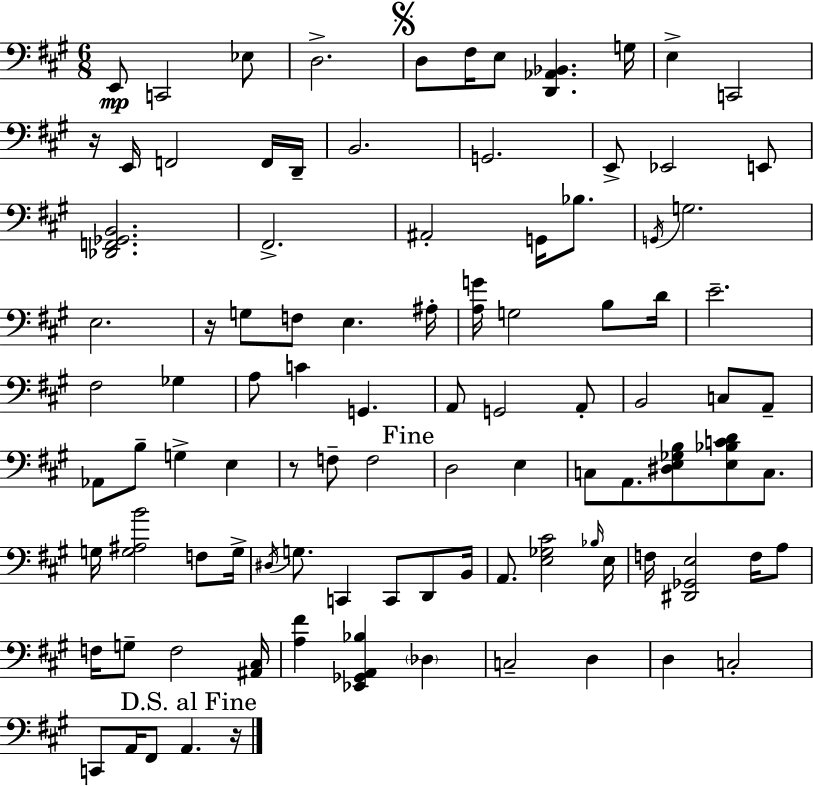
{
  \clef bass
  \numericTimeSignature
  \time 6/8
  \key a \major
  e,8\mp c,2 ees8 | d2.-> | \mark \markup { \musicglyph "scripts.segno" } d8 fis16 e8 <d, aes, bes,>4. g16 | e4-> c,2 | \break r16 e,16 f,2 f,16 d,16-- | b,2. | g,2. | e,8-> ees,2 e,8 | \break <des, f, ges, b,>2. | fis,2.-> | ais,2-. g,16 bes8. | \acciaccatura { g,16 } g2. | \break e2. | r16 g8 f8 e4. ais16-. | <a g'>16 g2 b8 d'16 | e'2.-- | \break fis2 ges4 | a8 c'4 g,4. | a,8 g,2 a,8-. | b,2 c8 a,8-- | \break aes,8 b8-- g4-> e4 | r8 f8-- f2 | \once \override Score.RehearsalMark.break-visibility = #begin-of-line-invisible \once \override Score.RehearsalMark.self-alignment-X = #RIGHT \mark "Fine" d2 e4 | c8 a,8. <dis e ges b>8 <e bes c' d'>8 c8. | \break g16 <g ais b'>2 f8 g16-> | \acciaccatura { dis16 } g8. c,4 c,8 d,8 b,16 | a,8. <e ges cis'>2 \grace { bes16 } e16 | f16 <dis, ges, e>2 f16 a8 | \break f16 g8-- f2 <ais, cis>16 | <a fis'>4 <ees, ges, a, bes>4 \parenthesize des4 | c2-- d4 | d4 c2-. | \break c,8 a,16 fis,8 a,4. r16 | \once \override Score.RehearsalMark.break-visibility = #begin-of-line-invisible \once \override Score.RehearsalMark.self-alignment-X = #RIGHT \mark "D.S. al Fine" \bar "|."
}